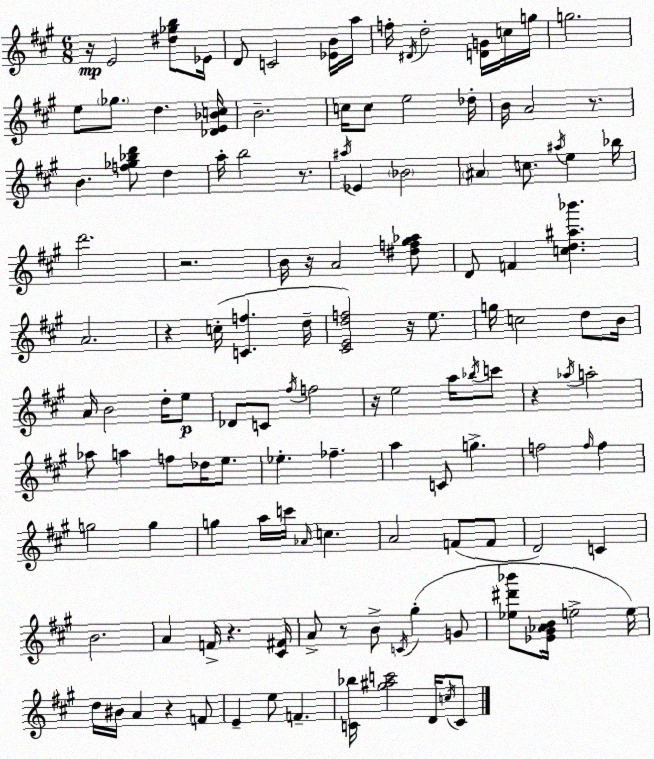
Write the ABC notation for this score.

X:1
T:
M:6/8
L:1/8
K:A
!mp!z/2 E4 [^d_gb] _E/2 | D =C4 [_EB]/2 a/2 | .=f/2 {/^D/2} .=d4 [=D=G]/2 =c/2 =g/2 | =g6 |
e _g3/2 d3 [_DE_B=c]/2 | !tenuto!B6 | =c/2 =c e4 ._d/2 | B/2 A4 z3/2 |
B3 [=f_g_bd'] d2 | .a/2 b4 z3/2 | {/^a/2} _E2 _B4 | ^A2 =c3/2 {/^a/2} e2 _b/2 |
d'6 | z6 | B/2 z/2 A4 [^d=fg_a] | D =F2 [=cd^a_b']3 |
A6 | z2 (.=c/2 [=C=f]3 !tenuto!d/2 | [CEd=f]4) z/2 e3/2 | =g/2 =c4 d B/2 |
A/2 B4 .d/2 !p!e | _D =C {/f/2} =f4 | z/2 e4 a/2 {/_b/2} =c' | z2 {/_a/2} .=a4 |
_a =a2 =f _d/2 e3/2 | ._e3 !tenuto!_f3 | a2 =C !accent!=g3 | =f4 {=f/2} =f2 |
=g4 =g2 | =g2 a/2 =c'/2 {_A/2} =c3 | A4 (=F =F | D4) =C2 |
B6 | A2 !accent!=F/2 z3 [C^F]/2 | !accent!A z !accent!B {/=C/2} (.g2 =G | [_e^d'_b'] [_EG_A=B]/2 !accent!=e4 =e/2) |
d/2 ^B/2 A2 z2 =F | !tenuto!E2 e !tenuto!=F3 | [=C_b]/2 [g^a=c']4 D/2 {/=c/2} =C |]